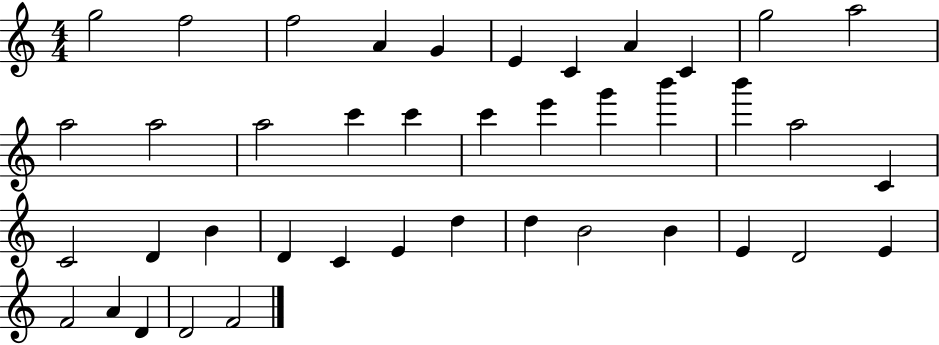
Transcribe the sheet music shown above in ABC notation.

X:1
T:
M:4/4
L:1/8
K:C
g4 f4 | f4 A2 G2 | E2 C2 A2 C2 | g4 a4 |
a4 a4 | a4 c'2 c'2 | c'2 e'2 g'2 b'2 | b'2 a4 C2 |
C4 D2 B2 | D2 C2 E2 d2 | d2 B4 B2 | E2 D4 E2 |
F4 A2 D2 | D4 F4 |]